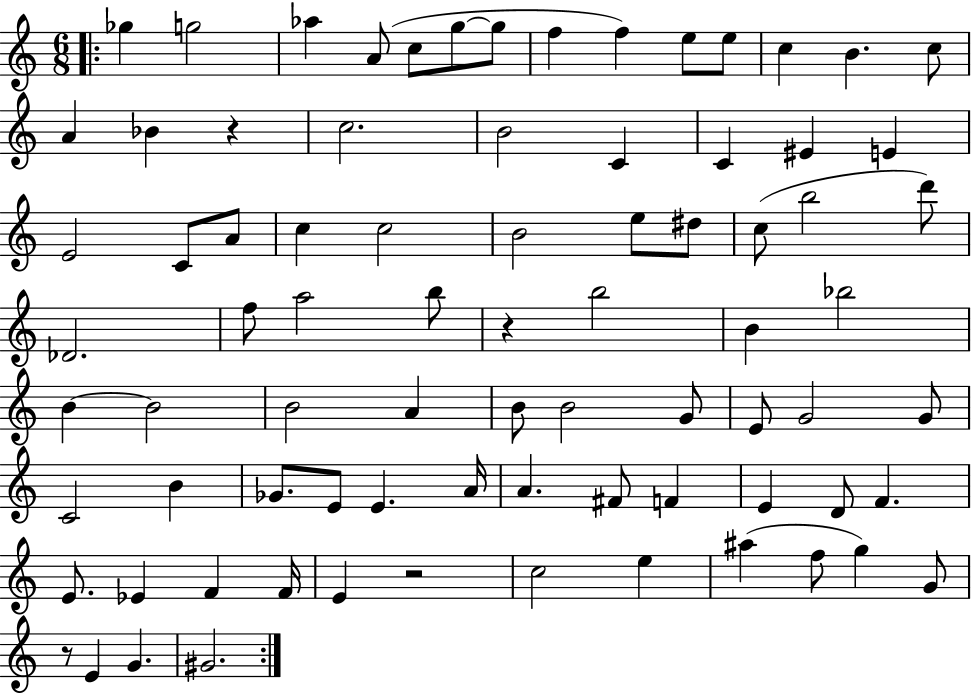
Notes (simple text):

Gb5/q G5/h Ab5/q A4/e C5/e G5/e G5/e F5/q F5/q E5/e E5/e C5/q B4/q. C5/e A4/q Bb4/q R/q C5/h. B4/h C4/q C4/q E#4/q E4/q E4/h C4/e A4/e C5/q C5/h B4/h E5/e D#5/e C5/e B5/h D6/e Db4/h. F5/e A5/h B5/e R/q B5/h B4/q Bb5/h B4/q B4/h B4/h A4/q B4/e B4/h G4/e E4/e G4/h G4/e C4/h B4/q Gb4/e. E4/e E4/q. A4/s A4/q. F#4/e F4/q E4/q D4/e F4/q. E4/e. Eb4/q F4/q F4/s E4/q R/h C5/h E5/q A#5/q F5/e G5/q G4/e R/e E4/q G4/q. G#4/h.